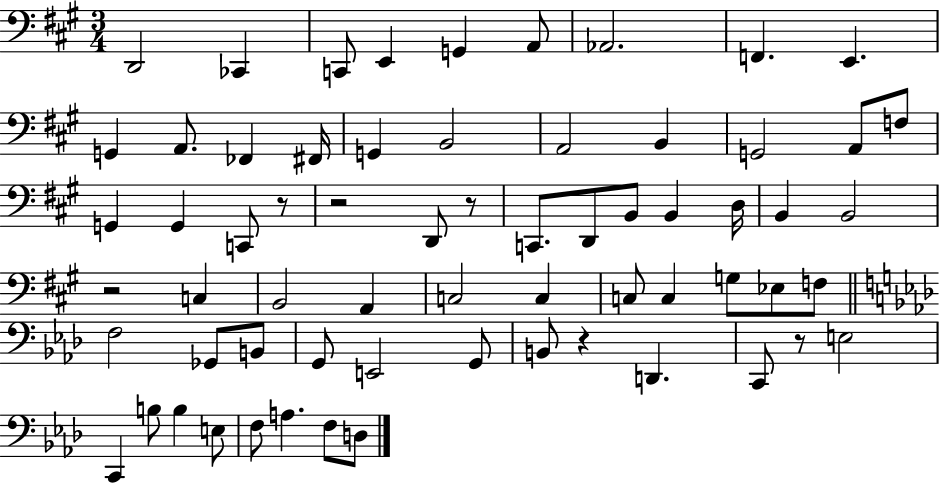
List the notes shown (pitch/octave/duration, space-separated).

D2/h Cb2/q C2/e E2/q G2/q A2/e Ab2/h. F2/q. E2/q. G2/q A2/e. Fb2/q F#2/s G2/q B2/h A2/h B2/q G2/h A2/e F3/e G2/q G2/q C2/e R/e R/h D2/e R/e C2/e. D2/e B2/e B2/q D3/s B2/q B2/h R/h C3/q B2/h A2/q C3/h C3/q C3/e C3/q G3/e Eb3/e F3/e F3/h Gb2/e B2/e G2/e E2/h G2/e B2/e R/q D2/q. C2/e R/e E3/h C2/q B3/e B3/q E3/e F3/e A3/q. F3/e D3/e